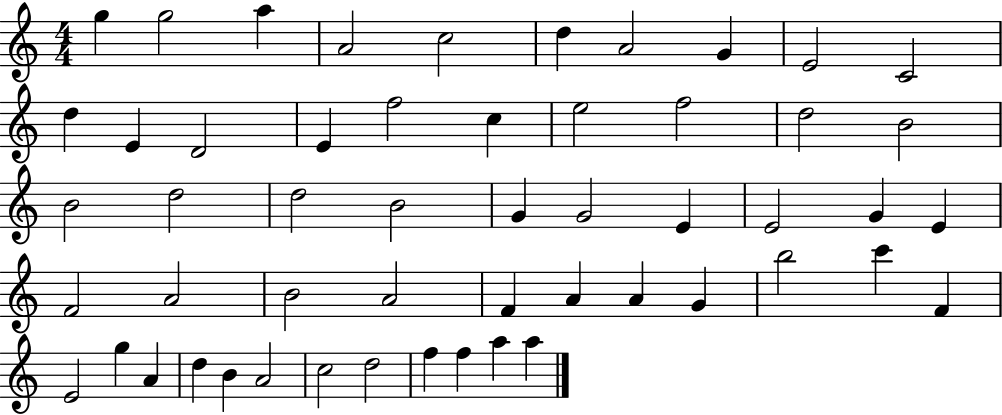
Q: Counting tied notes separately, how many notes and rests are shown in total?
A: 53